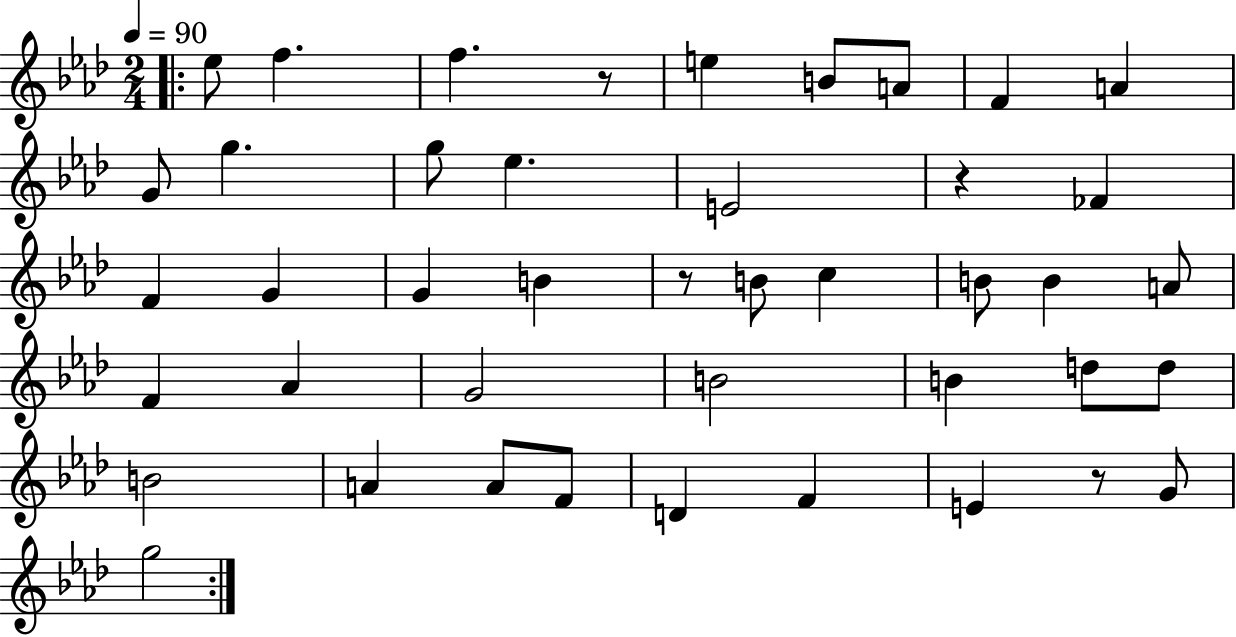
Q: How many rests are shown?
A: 4